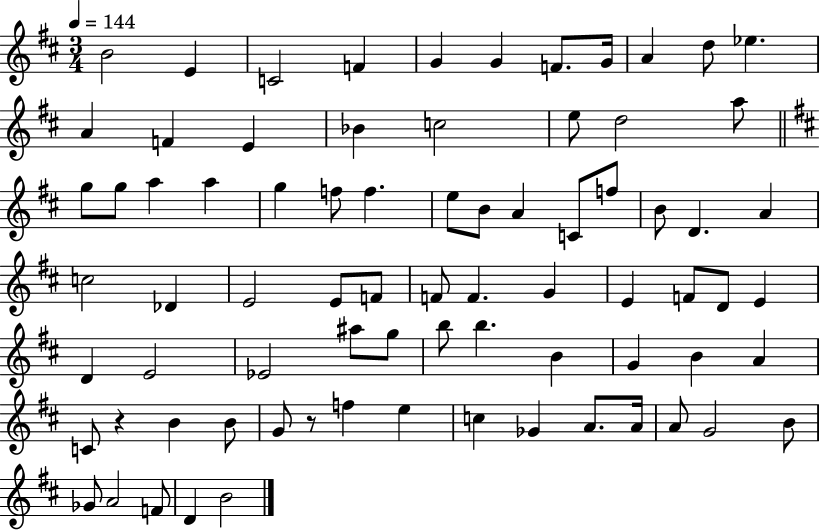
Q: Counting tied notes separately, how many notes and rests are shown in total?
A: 77